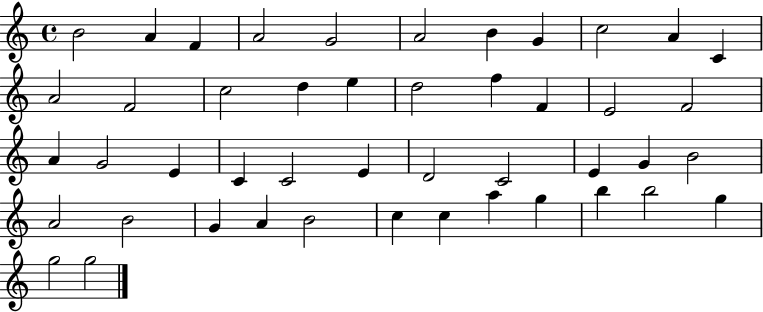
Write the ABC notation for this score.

X:1
T:
M:C
L:1/8
K:C
B4 A2 F2 | A4 G4 | A4 B2 G2 | c4 A2 C2 |
A4 F4 | c4 d2 e2 | d4 f2 F2 | E4 F4 |
A2 G4 E2 | C2 C4 E2 | D4 C4 | E2 G2 B4 |
A4 B4 | G2 A2 B4 | c2 c2 a2 g2 | b2 b4 g2 |
g4 g4 |]